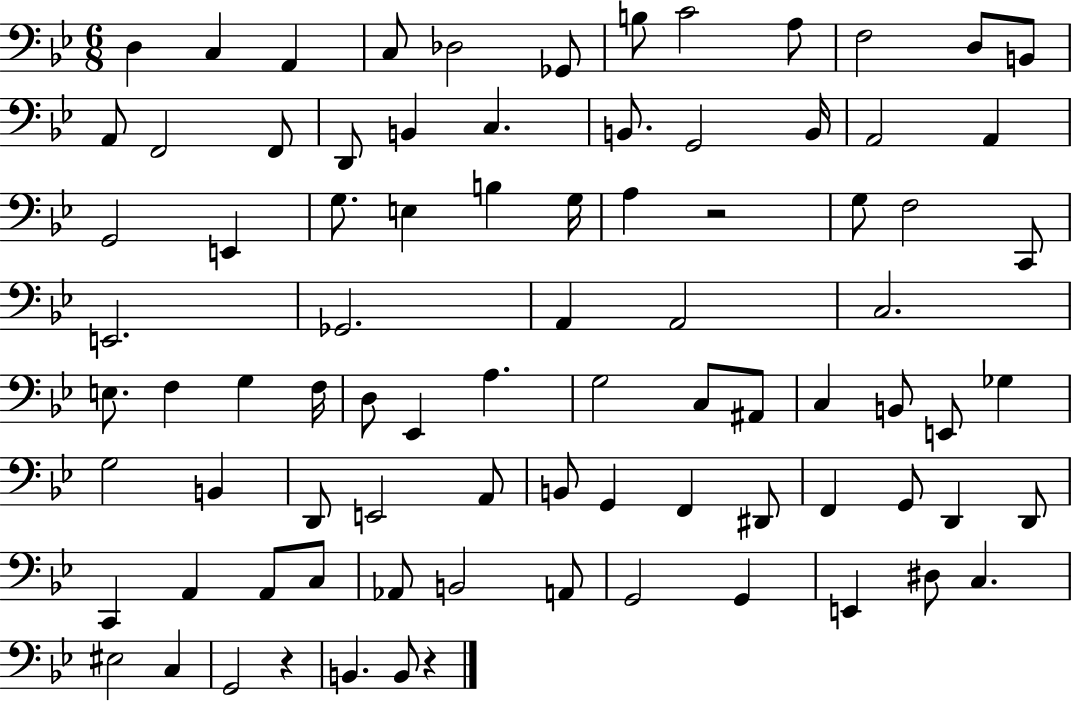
X:1
T:
M:6/8
L:1/8
K:Bb clef=bass
D,2 C,2 A,,2 | C, _D,4 _G,, | =B, C4 A, | F,4 D, =B,, |
A,, F,,4 F,, | D,, =B,,2 C,3 | =B,,3/2 G,,4 =B,,/2 | A,,4 A,,2 |
G,,4 =E,,2 | G,3/2 =E,2 =B,2 G,/2 | A,2 z4 | G, F,4 C,, |
=E,,6 | _G,,6 | A,,2 A,,4 | C,6 |
=E,3/2 F,2 G,2 F,/2 | D, E,,2 A,3 | G,4 C, ^A,, | C,2 =B,, =E,, _G,2 |
G,4 =B,,2 | D,, =E,,4 A,, | =B,, G,,2 F,,2 ^D,, | F,,2 G,, D,,2 D,, |
C,,2 A,,2 A,, C, | _A,, =B,,4 =A,, | G,,4 G,,2 | =E,,2 ^D, C,3 |
^E,4 C,2 | G,,4 z2 | =B,,3 =B,, z2 |]